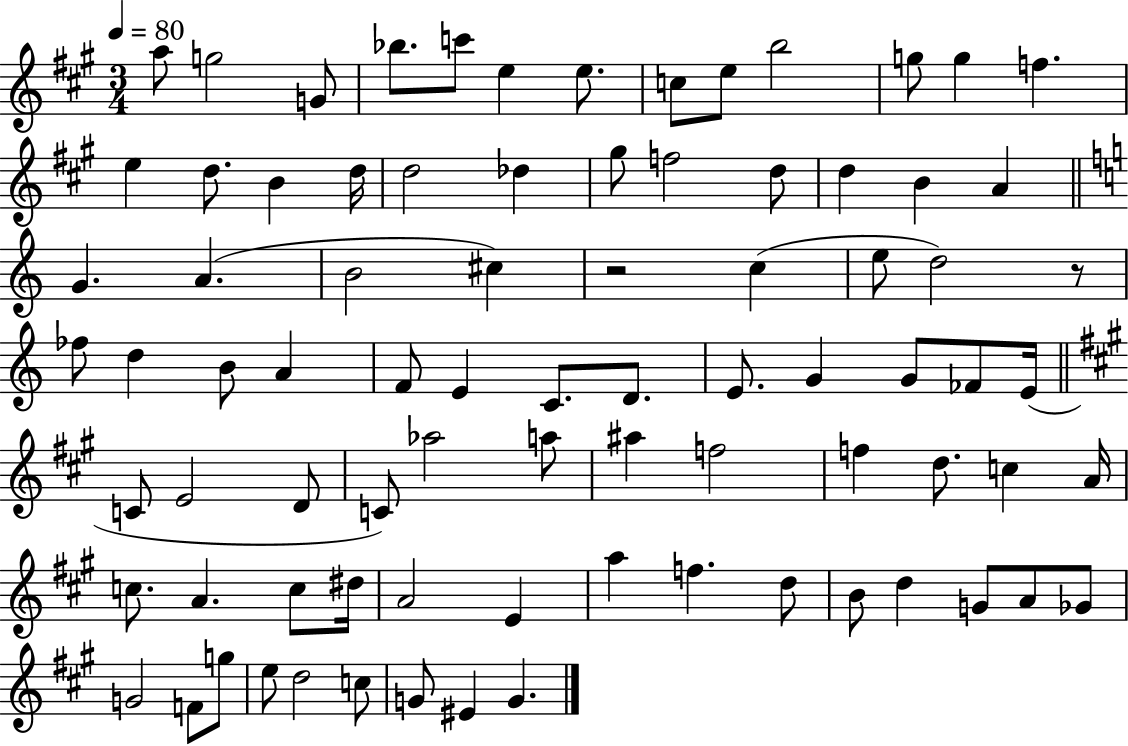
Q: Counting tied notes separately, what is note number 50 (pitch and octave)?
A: Ab5